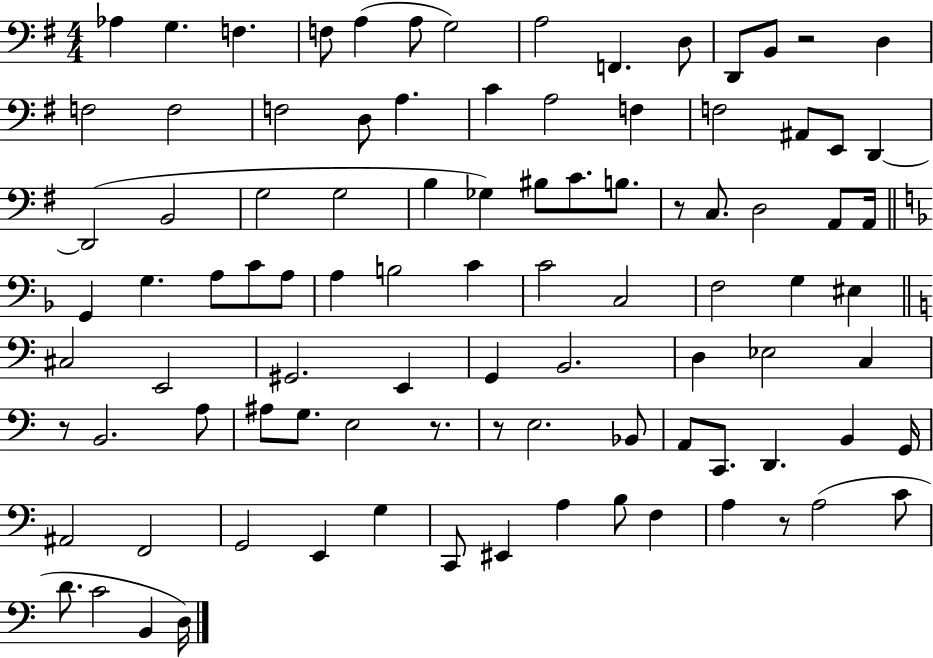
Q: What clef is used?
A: bass